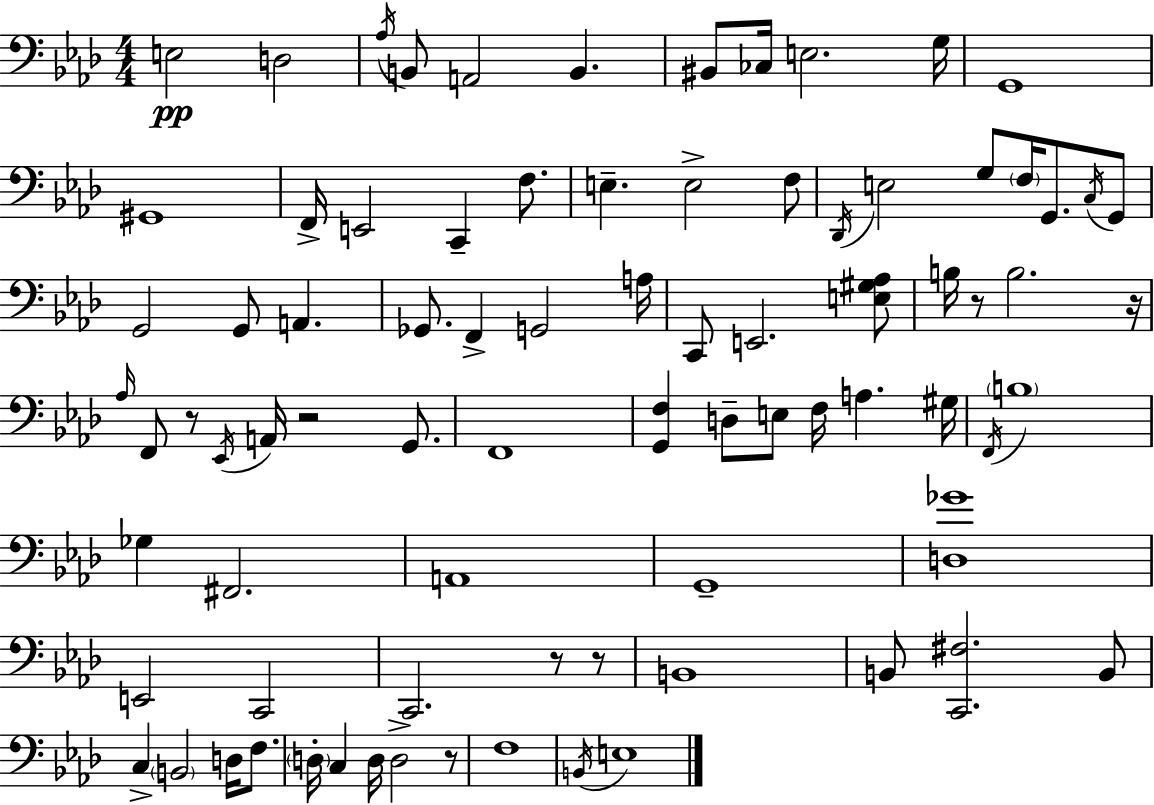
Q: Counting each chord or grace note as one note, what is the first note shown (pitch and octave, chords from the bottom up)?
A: E3